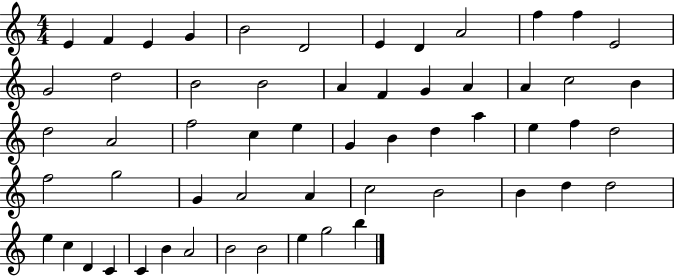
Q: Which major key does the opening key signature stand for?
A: C major